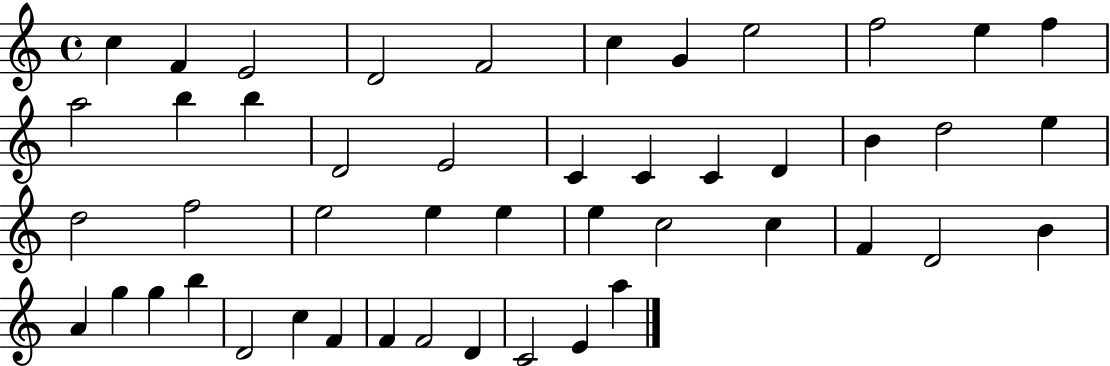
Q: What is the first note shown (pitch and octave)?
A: C5